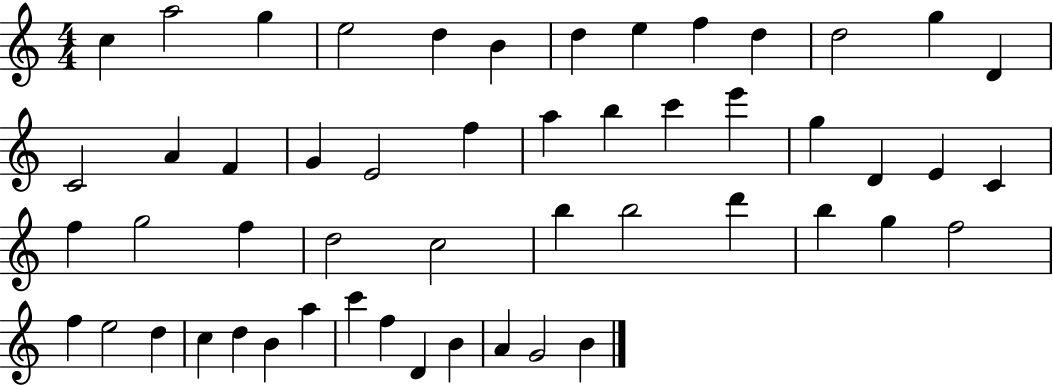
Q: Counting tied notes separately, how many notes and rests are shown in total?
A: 52